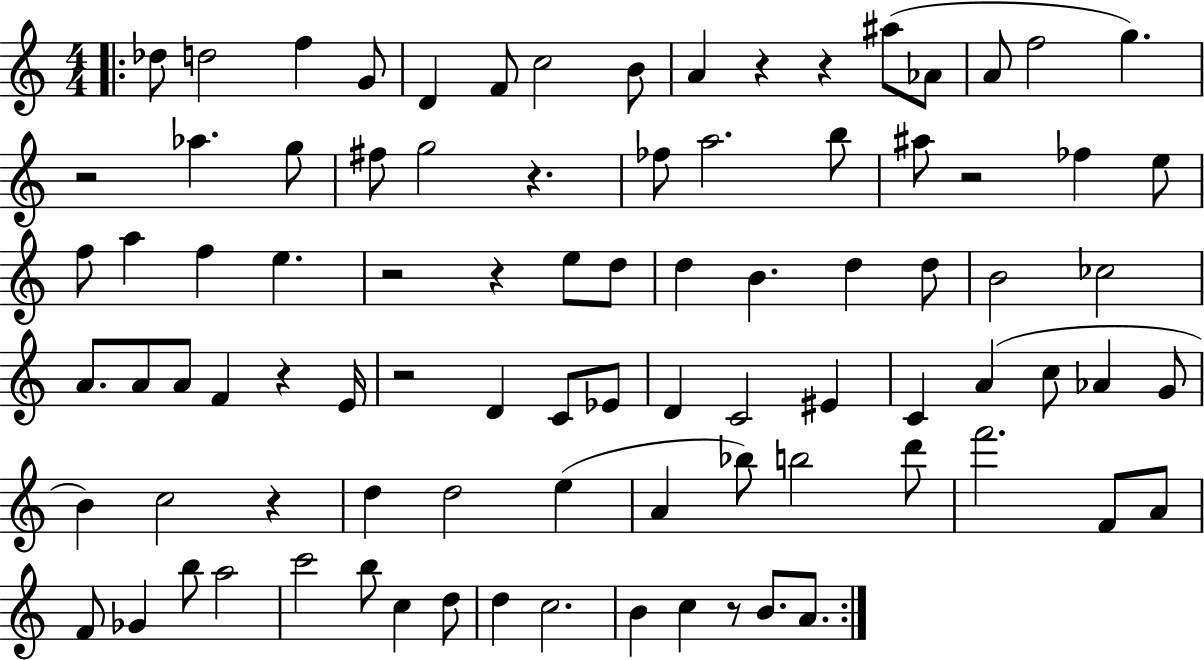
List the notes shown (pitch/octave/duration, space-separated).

Db5/e D5/h F5/q G4/e D4/q F4/e C5/h B4/e A4/q R/q R/q A#5/e Ab4/e A4/e F5/h G5/q. R/h Ab5/q. G5/e F#5/e G5/h R/q. Fb5/e A5/h. B5/e A#5/e R/h Fb5/q E5/e F5/e A5/q F5/q E5/q. R/h R/q E5/e D5/e D5/q B4/q. D5/q D5/e B4/h Cb5/h A4/e. A4/e A4/e F4/q R/q E4/s R/h D4/q C4/e Eb4/e D4/q C4/h E#4/q C4/q A4/q C5/e Ab4/q G4/e B4/q C5/h R/q D5/q D5/h E5/q A4/q Bb5/e B5/h D6/e F6/h. F4/e A4/e F4/e Gb4/q B5/e A5/h C6/h B5/e C5/q D5/e D5/q C5/h. B4/q C5/q R/e B4/e. A4/e.